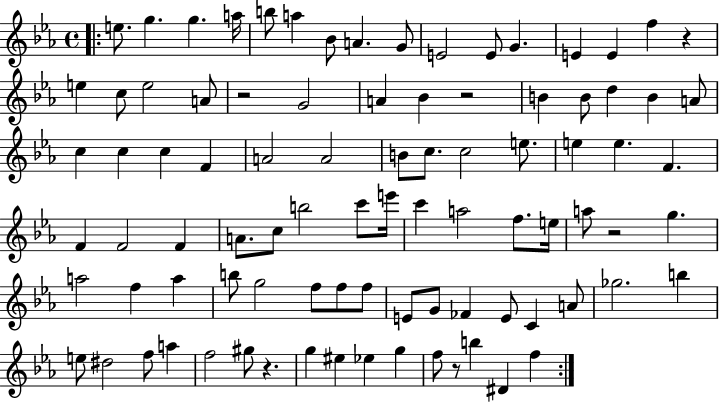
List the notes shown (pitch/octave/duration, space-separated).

E5/e. G5/q. G5/q. A5/s B5/e A5/q Bb4/e A4/q. G4/e E4/h E4/e G4/q. E4/q E4/q F5/q R/q E5/q C5/e E5/h A4/e R/h G4/h A4/q Bb4/q R/h B4/q B4/e D5/q B4/q A4/e C5/q C5/q C5/q F4/q A4/h A4/h B4/e C5/e. C5/h E5/e. E5/q E5/q. F4/q. F4/q F4/h F4/q A4/e. C5/e B5/h C6/e E6/s C6/q A5/h F5/e. E5/s A5/e R/h G5/q. A5/h F5/q A5/q B5/e G5/h F5/e F5/e F5/e E4/e G4/e Fb4/q E4/e C4/q A4/e Gb5/h. B5/q E5/e D#5/h F5/e A5/q F5/h G#5/e R/q. G5/q E#5/q Eb5/q G5/q F5/e R/e B5/q D#4/q F5/q